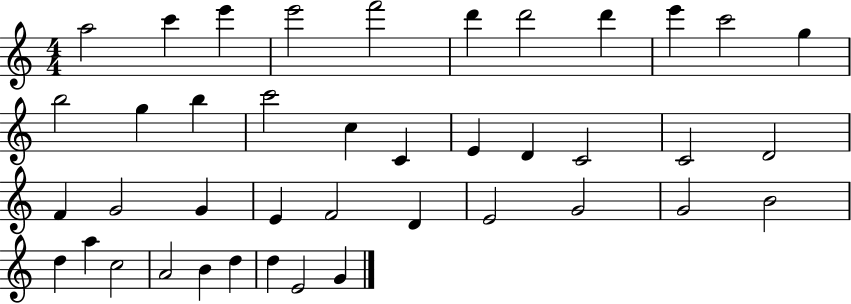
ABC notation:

X:1
T:
M:4/4
L:1/8
K:C
a4 c'2 e'2 | e'4 f'4 | d'2 d'4 d'2 | e'2 c'4 g2 |
b4 g2 b2 | c'4 c2 C2 | E2 D2 C4 | C4 D4 |
F2 G4 G2 | E2 F4 D2 | E4 G4 | G4 B4 |
d2 a2 c4 | A4 B2 d2 | d2 E4 G2 |]